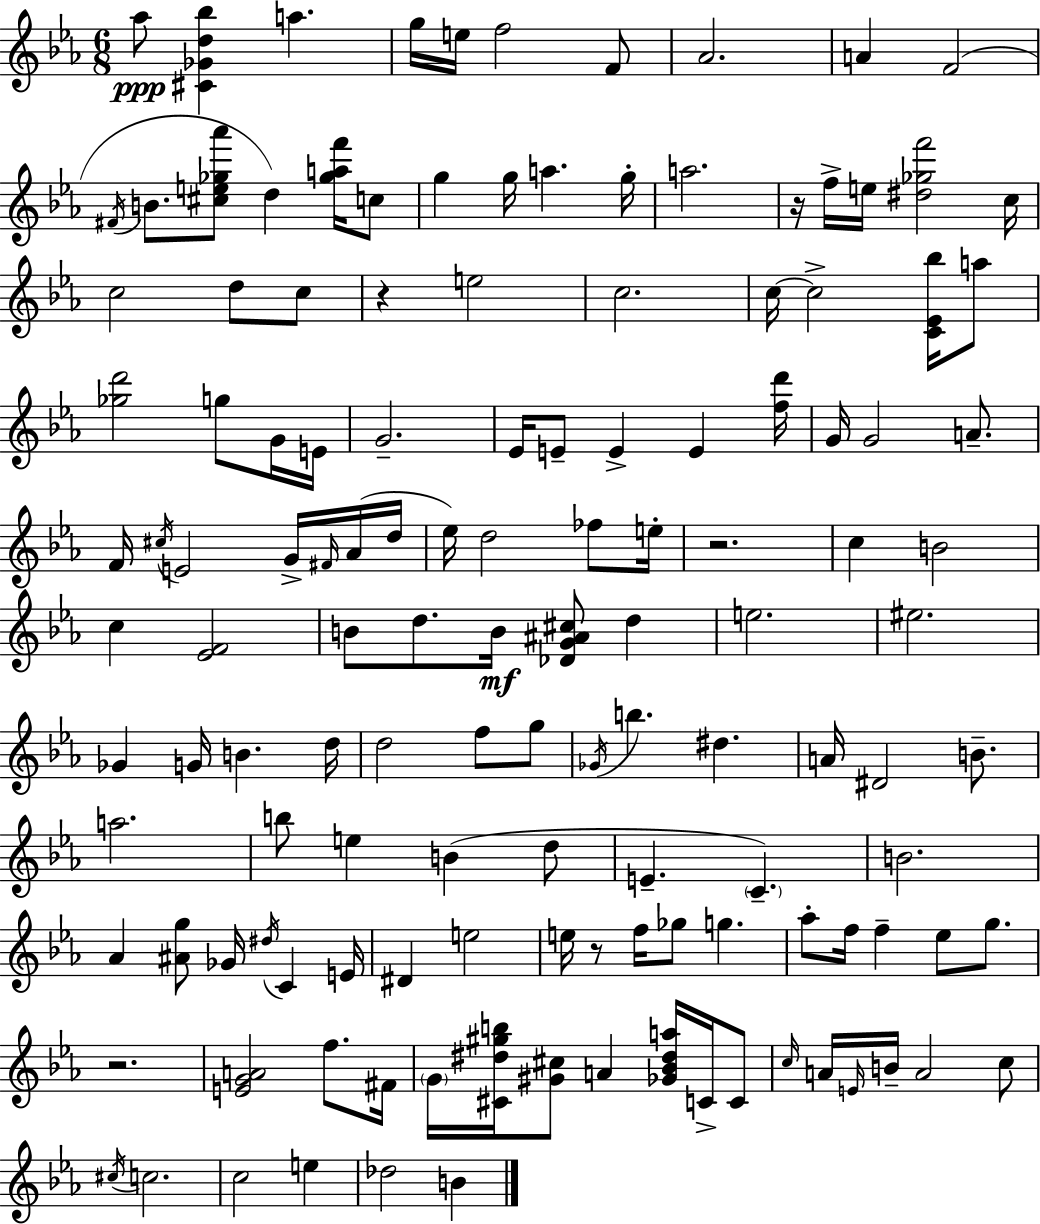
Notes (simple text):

Ab5/e [C#4,Gb4,D5,Bb5]/q A5/q. G5/s E5/s F5/h F4/e Ab4/h. A4/q F4/h {F#4/s} B4/e. [C#5,E5,Gb5,Ab6]/e D5/q [Gb5,A5,F6]/s C5/e G5/q G5/s A5/q. G5/s A5/h. R/s F5/s E5/s [D#5,Gb5,F6]/h C5/s C5/h D5/e C5/e R/q E5/h C5/h. C5/s C5/h [C4,Eb4,Bb5]/s A5/e [Gb5,D6]/h G5/e G4/s E4/s G4/h. Eb4/s E4/e E4/q E4/q [F5,D6]/s G4/s G4/h A4/e. F4/s {C#5/s} E4/h G4/s {F#4/s} Ab4/s D5/s Eb5/s D5/h Fb5/e E5/s R/h. C5/q B4/h C5/q [Eb4,F4]/h B4/e D5/e. B4/s [Db4,G4,A#4,C#5]/e D5/q E5/h. E#5/h. Gb4/q G4/s B4/q. D5/s D5/h F5/e G5/e {Gb4/s} B5/q. D#5/q. A4/s D#4/h B4/e. A5/h. B5/e E5/q B4/q D5/e E4/q. C4/q. B4/h. Ab4/q [A#4,G5]/e Gb4/s {D#5/s} C4/q E4/s D#4/q E5/h E5/s R/e F5/s Gb5/e G5/q. Ab5/e F5/s F5/q Eb5/e G5/e. R/h. [E4,G4,A4]/h F5/e. F#4/s G4/s [C#4,D#5,G#5,B5]/s [G#4,C#5]/e A4/q [Gb4,Bb4,D#5,A5]/s C4/s C4/e {C5/s} A4/s {E4/s} B4/s A4/h C5/e {C#5/s} C5/h. C5/h E5/q Db5/h B4/q